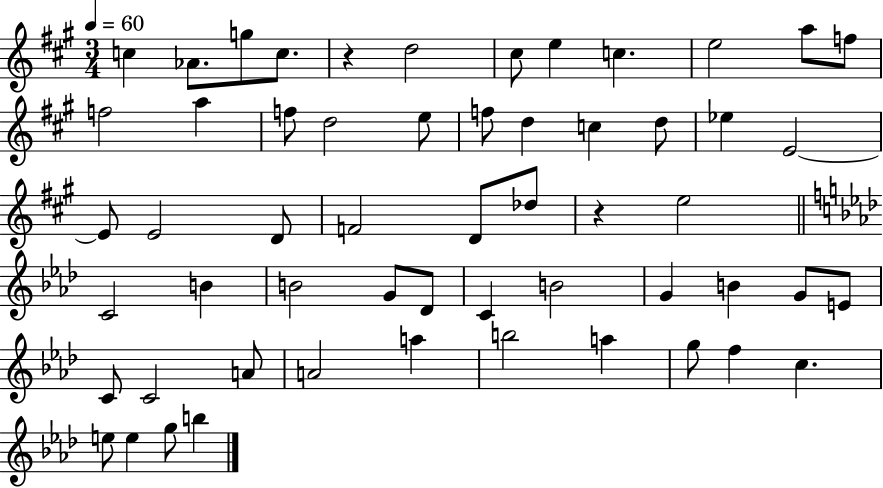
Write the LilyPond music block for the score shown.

{
  \clef treble
  \numericTimeSignature
  \time 3/4
  \key a \major
  \tempo 4 = 60
  c''4 aes'8. g''8 c''8. | r4 d''2 | cis''8 e''4 c''4. | e''2 a''8 f''8 | \break f''2 a''4 | f''8 d''2 e''8 | f''8 d''4 c''4 d''8 | ees''4 e'2~ | \break e'8 e'2 d'8 | f'2 d'8 des''8 | r4 e''2 | \bar "||" \break \key aes \major c'2 b'4 | b'2 g'8 des'8 | c'4 b'2 | g'4 b'4 g'8 e'8 | \break c'8 c'2 a'8 | a'2 a''4 | b''2 a''4 | g''8 f''4 c''4. | \break e''8 e''4 g''8 b''4 | \bar "|."
}